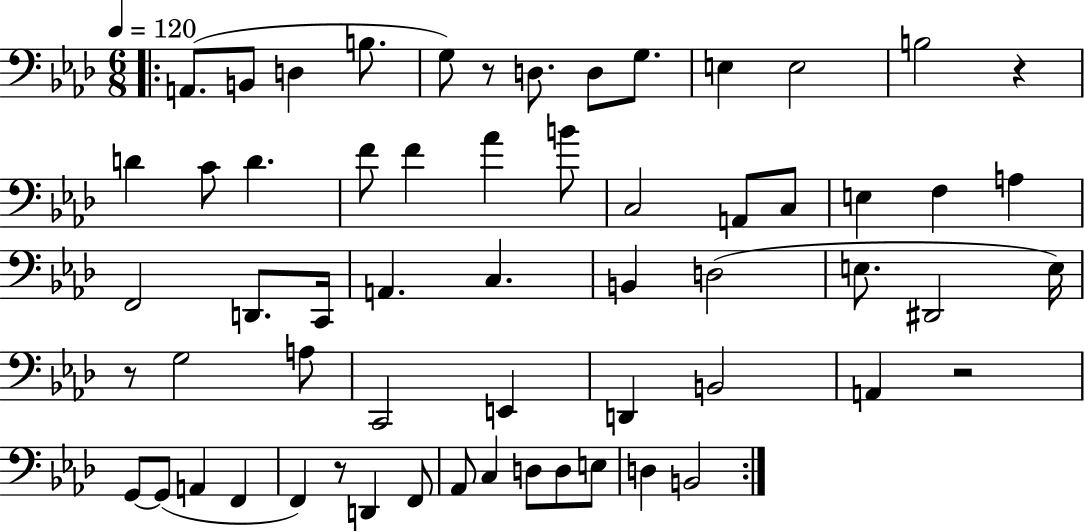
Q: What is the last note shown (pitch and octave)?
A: B2